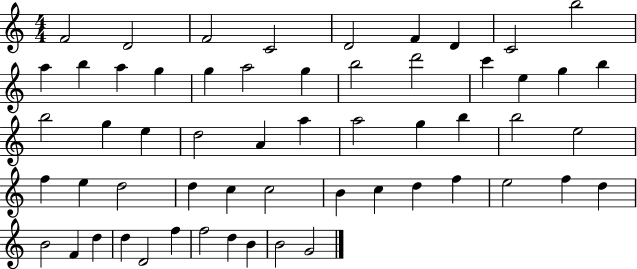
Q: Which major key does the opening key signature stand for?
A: C major